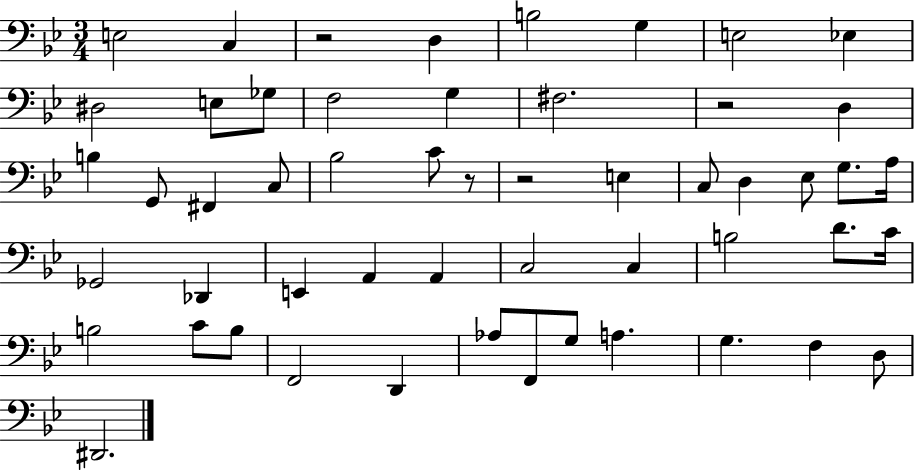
E3/h C3/q R/h D3/q B3/h G3/q E3/h Eb3/q D#3/h E3/e Gb3/e F3/h G3/q F#3/h. R/h D3/q B3/q G2/e F#2/q C3/e Bb3/h C4/e R/e R/h E3/q C3/e D3/q Eb3/e G3/e. A3/s Gb2/h Db2/q E2/q A2/q A2/q C3/h C3/q B3/h D4/e. C4/s B3/h C4/e B3/e F2/h D2/q Ab3/e F2/e G3/e A3/q. G3/q. F3/q D3/e D#2/h.